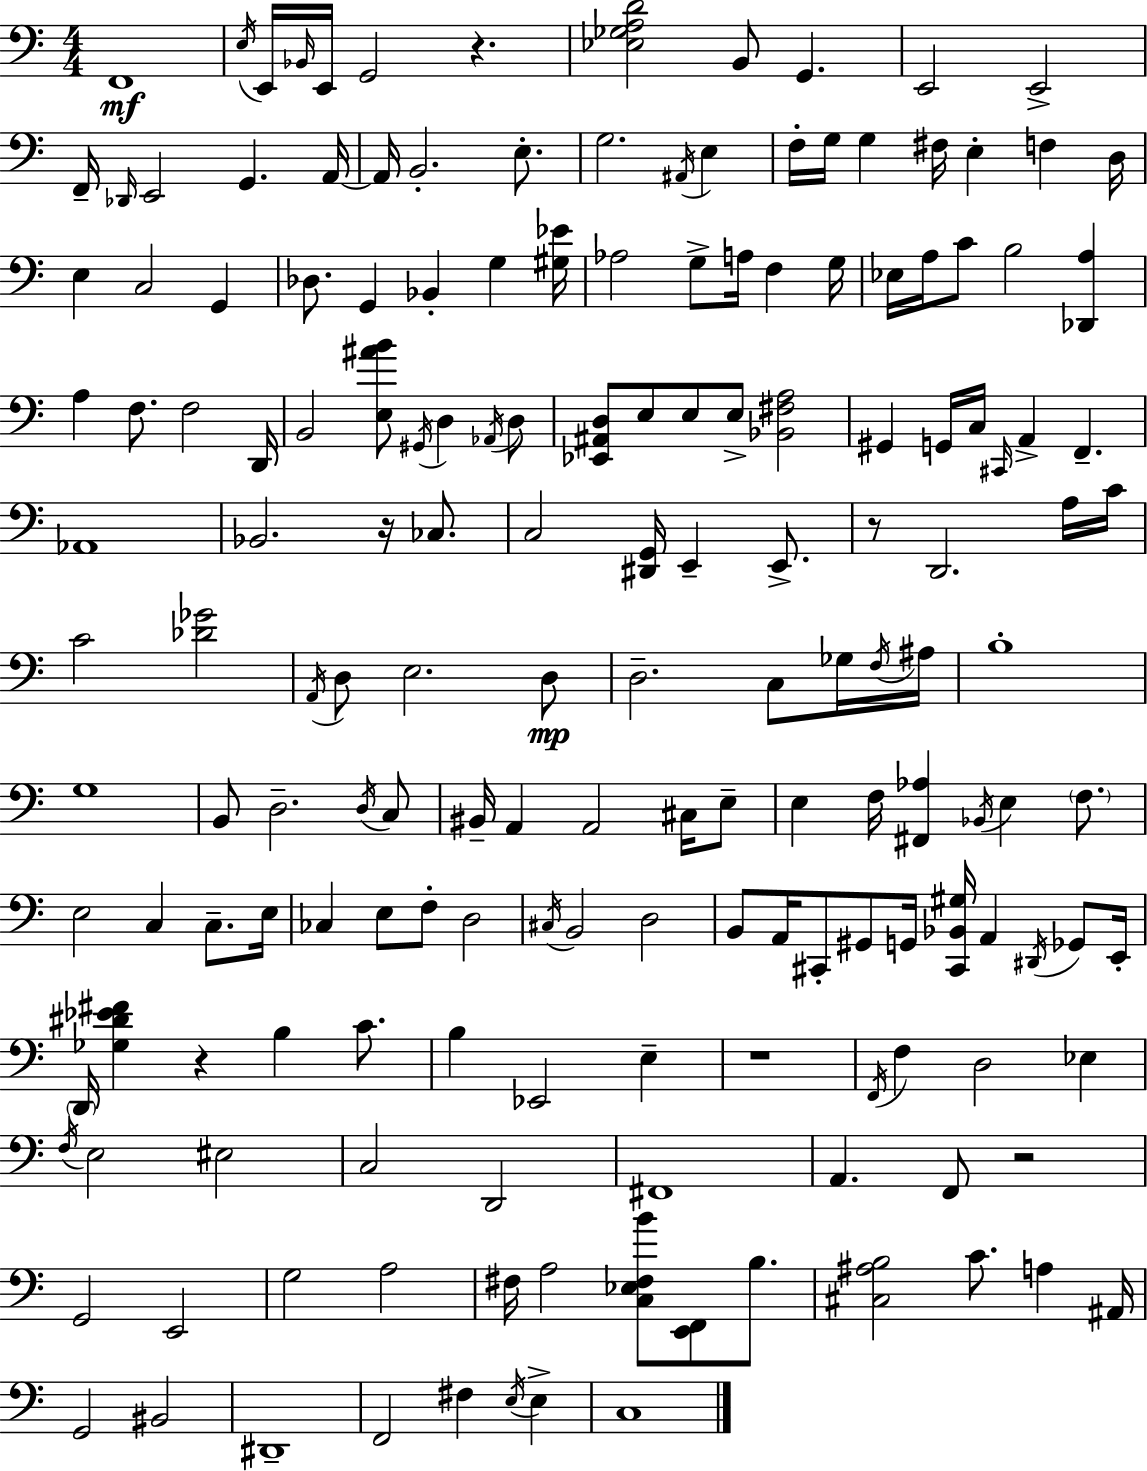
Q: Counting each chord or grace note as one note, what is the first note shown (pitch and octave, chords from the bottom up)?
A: F2